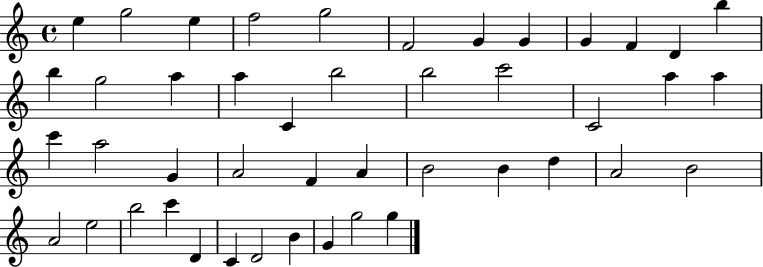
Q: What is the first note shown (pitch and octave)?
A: E5